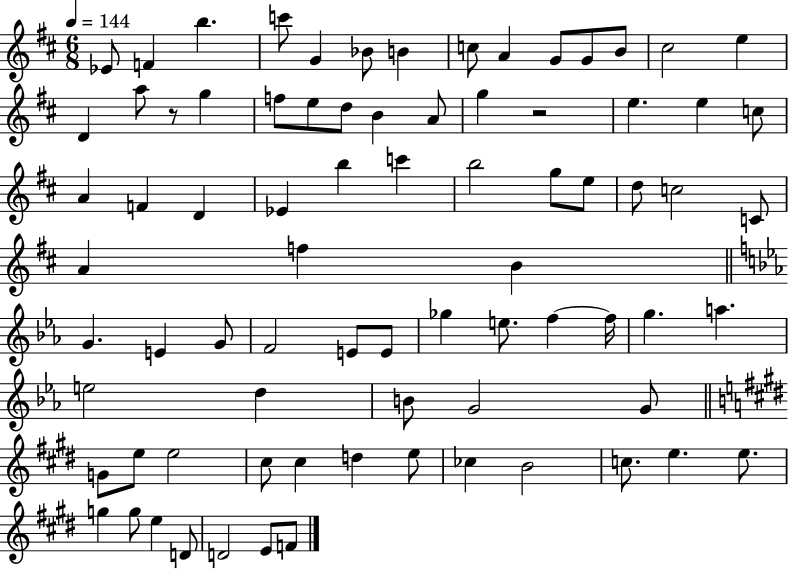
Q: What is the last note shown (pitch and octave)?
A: F4